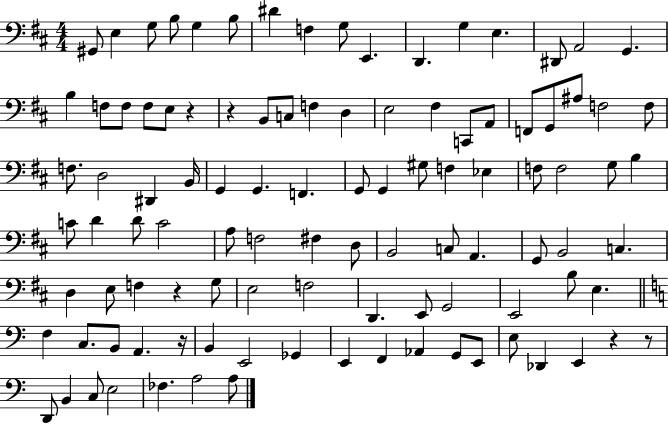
{
  \clef bass
  \numericTimeSignature
  \time 4/4
  \key d \major
  gis,8 e4 g8 b8 g4 b8 | dis'4 f4 g8 e,4. | d,4. g4 e4. | dis,8 a,2 g,4. | \break b4 f8 f8 f8 e8 r4 | r4 b,8 c8 f4 d4 | e2 fis4 c,8 a,8 | f,8 g,8 ais8 f2 f8 | \break f8. d2 dis,4 b,16 | g,4 g,4. f,4. | g,8 g,4 gis8 f4 ees4 | f8 f2 g8 b4 | \break c'8 d'4 d'8 c'2 | a8 f2 fis4 d8 | b,2 c8 a,4. | g,8 b,2 c4. | \break d4 e8 f4 r4 g8 | e2 f2 | d,4. e,8 g,2 | e,2 b8 e4. | \break \bar "||" \break \key a \minor f4 c8. b,8 a,4. r16 | b,4 e,2 ges,4 | e,4 f,4 aes,4 g,8 e,8 | e8 des,4 e,4 r4 r8 | \break d,8 b,4 c8 e2 | fes4. a2 a8 | \bar "|."
}